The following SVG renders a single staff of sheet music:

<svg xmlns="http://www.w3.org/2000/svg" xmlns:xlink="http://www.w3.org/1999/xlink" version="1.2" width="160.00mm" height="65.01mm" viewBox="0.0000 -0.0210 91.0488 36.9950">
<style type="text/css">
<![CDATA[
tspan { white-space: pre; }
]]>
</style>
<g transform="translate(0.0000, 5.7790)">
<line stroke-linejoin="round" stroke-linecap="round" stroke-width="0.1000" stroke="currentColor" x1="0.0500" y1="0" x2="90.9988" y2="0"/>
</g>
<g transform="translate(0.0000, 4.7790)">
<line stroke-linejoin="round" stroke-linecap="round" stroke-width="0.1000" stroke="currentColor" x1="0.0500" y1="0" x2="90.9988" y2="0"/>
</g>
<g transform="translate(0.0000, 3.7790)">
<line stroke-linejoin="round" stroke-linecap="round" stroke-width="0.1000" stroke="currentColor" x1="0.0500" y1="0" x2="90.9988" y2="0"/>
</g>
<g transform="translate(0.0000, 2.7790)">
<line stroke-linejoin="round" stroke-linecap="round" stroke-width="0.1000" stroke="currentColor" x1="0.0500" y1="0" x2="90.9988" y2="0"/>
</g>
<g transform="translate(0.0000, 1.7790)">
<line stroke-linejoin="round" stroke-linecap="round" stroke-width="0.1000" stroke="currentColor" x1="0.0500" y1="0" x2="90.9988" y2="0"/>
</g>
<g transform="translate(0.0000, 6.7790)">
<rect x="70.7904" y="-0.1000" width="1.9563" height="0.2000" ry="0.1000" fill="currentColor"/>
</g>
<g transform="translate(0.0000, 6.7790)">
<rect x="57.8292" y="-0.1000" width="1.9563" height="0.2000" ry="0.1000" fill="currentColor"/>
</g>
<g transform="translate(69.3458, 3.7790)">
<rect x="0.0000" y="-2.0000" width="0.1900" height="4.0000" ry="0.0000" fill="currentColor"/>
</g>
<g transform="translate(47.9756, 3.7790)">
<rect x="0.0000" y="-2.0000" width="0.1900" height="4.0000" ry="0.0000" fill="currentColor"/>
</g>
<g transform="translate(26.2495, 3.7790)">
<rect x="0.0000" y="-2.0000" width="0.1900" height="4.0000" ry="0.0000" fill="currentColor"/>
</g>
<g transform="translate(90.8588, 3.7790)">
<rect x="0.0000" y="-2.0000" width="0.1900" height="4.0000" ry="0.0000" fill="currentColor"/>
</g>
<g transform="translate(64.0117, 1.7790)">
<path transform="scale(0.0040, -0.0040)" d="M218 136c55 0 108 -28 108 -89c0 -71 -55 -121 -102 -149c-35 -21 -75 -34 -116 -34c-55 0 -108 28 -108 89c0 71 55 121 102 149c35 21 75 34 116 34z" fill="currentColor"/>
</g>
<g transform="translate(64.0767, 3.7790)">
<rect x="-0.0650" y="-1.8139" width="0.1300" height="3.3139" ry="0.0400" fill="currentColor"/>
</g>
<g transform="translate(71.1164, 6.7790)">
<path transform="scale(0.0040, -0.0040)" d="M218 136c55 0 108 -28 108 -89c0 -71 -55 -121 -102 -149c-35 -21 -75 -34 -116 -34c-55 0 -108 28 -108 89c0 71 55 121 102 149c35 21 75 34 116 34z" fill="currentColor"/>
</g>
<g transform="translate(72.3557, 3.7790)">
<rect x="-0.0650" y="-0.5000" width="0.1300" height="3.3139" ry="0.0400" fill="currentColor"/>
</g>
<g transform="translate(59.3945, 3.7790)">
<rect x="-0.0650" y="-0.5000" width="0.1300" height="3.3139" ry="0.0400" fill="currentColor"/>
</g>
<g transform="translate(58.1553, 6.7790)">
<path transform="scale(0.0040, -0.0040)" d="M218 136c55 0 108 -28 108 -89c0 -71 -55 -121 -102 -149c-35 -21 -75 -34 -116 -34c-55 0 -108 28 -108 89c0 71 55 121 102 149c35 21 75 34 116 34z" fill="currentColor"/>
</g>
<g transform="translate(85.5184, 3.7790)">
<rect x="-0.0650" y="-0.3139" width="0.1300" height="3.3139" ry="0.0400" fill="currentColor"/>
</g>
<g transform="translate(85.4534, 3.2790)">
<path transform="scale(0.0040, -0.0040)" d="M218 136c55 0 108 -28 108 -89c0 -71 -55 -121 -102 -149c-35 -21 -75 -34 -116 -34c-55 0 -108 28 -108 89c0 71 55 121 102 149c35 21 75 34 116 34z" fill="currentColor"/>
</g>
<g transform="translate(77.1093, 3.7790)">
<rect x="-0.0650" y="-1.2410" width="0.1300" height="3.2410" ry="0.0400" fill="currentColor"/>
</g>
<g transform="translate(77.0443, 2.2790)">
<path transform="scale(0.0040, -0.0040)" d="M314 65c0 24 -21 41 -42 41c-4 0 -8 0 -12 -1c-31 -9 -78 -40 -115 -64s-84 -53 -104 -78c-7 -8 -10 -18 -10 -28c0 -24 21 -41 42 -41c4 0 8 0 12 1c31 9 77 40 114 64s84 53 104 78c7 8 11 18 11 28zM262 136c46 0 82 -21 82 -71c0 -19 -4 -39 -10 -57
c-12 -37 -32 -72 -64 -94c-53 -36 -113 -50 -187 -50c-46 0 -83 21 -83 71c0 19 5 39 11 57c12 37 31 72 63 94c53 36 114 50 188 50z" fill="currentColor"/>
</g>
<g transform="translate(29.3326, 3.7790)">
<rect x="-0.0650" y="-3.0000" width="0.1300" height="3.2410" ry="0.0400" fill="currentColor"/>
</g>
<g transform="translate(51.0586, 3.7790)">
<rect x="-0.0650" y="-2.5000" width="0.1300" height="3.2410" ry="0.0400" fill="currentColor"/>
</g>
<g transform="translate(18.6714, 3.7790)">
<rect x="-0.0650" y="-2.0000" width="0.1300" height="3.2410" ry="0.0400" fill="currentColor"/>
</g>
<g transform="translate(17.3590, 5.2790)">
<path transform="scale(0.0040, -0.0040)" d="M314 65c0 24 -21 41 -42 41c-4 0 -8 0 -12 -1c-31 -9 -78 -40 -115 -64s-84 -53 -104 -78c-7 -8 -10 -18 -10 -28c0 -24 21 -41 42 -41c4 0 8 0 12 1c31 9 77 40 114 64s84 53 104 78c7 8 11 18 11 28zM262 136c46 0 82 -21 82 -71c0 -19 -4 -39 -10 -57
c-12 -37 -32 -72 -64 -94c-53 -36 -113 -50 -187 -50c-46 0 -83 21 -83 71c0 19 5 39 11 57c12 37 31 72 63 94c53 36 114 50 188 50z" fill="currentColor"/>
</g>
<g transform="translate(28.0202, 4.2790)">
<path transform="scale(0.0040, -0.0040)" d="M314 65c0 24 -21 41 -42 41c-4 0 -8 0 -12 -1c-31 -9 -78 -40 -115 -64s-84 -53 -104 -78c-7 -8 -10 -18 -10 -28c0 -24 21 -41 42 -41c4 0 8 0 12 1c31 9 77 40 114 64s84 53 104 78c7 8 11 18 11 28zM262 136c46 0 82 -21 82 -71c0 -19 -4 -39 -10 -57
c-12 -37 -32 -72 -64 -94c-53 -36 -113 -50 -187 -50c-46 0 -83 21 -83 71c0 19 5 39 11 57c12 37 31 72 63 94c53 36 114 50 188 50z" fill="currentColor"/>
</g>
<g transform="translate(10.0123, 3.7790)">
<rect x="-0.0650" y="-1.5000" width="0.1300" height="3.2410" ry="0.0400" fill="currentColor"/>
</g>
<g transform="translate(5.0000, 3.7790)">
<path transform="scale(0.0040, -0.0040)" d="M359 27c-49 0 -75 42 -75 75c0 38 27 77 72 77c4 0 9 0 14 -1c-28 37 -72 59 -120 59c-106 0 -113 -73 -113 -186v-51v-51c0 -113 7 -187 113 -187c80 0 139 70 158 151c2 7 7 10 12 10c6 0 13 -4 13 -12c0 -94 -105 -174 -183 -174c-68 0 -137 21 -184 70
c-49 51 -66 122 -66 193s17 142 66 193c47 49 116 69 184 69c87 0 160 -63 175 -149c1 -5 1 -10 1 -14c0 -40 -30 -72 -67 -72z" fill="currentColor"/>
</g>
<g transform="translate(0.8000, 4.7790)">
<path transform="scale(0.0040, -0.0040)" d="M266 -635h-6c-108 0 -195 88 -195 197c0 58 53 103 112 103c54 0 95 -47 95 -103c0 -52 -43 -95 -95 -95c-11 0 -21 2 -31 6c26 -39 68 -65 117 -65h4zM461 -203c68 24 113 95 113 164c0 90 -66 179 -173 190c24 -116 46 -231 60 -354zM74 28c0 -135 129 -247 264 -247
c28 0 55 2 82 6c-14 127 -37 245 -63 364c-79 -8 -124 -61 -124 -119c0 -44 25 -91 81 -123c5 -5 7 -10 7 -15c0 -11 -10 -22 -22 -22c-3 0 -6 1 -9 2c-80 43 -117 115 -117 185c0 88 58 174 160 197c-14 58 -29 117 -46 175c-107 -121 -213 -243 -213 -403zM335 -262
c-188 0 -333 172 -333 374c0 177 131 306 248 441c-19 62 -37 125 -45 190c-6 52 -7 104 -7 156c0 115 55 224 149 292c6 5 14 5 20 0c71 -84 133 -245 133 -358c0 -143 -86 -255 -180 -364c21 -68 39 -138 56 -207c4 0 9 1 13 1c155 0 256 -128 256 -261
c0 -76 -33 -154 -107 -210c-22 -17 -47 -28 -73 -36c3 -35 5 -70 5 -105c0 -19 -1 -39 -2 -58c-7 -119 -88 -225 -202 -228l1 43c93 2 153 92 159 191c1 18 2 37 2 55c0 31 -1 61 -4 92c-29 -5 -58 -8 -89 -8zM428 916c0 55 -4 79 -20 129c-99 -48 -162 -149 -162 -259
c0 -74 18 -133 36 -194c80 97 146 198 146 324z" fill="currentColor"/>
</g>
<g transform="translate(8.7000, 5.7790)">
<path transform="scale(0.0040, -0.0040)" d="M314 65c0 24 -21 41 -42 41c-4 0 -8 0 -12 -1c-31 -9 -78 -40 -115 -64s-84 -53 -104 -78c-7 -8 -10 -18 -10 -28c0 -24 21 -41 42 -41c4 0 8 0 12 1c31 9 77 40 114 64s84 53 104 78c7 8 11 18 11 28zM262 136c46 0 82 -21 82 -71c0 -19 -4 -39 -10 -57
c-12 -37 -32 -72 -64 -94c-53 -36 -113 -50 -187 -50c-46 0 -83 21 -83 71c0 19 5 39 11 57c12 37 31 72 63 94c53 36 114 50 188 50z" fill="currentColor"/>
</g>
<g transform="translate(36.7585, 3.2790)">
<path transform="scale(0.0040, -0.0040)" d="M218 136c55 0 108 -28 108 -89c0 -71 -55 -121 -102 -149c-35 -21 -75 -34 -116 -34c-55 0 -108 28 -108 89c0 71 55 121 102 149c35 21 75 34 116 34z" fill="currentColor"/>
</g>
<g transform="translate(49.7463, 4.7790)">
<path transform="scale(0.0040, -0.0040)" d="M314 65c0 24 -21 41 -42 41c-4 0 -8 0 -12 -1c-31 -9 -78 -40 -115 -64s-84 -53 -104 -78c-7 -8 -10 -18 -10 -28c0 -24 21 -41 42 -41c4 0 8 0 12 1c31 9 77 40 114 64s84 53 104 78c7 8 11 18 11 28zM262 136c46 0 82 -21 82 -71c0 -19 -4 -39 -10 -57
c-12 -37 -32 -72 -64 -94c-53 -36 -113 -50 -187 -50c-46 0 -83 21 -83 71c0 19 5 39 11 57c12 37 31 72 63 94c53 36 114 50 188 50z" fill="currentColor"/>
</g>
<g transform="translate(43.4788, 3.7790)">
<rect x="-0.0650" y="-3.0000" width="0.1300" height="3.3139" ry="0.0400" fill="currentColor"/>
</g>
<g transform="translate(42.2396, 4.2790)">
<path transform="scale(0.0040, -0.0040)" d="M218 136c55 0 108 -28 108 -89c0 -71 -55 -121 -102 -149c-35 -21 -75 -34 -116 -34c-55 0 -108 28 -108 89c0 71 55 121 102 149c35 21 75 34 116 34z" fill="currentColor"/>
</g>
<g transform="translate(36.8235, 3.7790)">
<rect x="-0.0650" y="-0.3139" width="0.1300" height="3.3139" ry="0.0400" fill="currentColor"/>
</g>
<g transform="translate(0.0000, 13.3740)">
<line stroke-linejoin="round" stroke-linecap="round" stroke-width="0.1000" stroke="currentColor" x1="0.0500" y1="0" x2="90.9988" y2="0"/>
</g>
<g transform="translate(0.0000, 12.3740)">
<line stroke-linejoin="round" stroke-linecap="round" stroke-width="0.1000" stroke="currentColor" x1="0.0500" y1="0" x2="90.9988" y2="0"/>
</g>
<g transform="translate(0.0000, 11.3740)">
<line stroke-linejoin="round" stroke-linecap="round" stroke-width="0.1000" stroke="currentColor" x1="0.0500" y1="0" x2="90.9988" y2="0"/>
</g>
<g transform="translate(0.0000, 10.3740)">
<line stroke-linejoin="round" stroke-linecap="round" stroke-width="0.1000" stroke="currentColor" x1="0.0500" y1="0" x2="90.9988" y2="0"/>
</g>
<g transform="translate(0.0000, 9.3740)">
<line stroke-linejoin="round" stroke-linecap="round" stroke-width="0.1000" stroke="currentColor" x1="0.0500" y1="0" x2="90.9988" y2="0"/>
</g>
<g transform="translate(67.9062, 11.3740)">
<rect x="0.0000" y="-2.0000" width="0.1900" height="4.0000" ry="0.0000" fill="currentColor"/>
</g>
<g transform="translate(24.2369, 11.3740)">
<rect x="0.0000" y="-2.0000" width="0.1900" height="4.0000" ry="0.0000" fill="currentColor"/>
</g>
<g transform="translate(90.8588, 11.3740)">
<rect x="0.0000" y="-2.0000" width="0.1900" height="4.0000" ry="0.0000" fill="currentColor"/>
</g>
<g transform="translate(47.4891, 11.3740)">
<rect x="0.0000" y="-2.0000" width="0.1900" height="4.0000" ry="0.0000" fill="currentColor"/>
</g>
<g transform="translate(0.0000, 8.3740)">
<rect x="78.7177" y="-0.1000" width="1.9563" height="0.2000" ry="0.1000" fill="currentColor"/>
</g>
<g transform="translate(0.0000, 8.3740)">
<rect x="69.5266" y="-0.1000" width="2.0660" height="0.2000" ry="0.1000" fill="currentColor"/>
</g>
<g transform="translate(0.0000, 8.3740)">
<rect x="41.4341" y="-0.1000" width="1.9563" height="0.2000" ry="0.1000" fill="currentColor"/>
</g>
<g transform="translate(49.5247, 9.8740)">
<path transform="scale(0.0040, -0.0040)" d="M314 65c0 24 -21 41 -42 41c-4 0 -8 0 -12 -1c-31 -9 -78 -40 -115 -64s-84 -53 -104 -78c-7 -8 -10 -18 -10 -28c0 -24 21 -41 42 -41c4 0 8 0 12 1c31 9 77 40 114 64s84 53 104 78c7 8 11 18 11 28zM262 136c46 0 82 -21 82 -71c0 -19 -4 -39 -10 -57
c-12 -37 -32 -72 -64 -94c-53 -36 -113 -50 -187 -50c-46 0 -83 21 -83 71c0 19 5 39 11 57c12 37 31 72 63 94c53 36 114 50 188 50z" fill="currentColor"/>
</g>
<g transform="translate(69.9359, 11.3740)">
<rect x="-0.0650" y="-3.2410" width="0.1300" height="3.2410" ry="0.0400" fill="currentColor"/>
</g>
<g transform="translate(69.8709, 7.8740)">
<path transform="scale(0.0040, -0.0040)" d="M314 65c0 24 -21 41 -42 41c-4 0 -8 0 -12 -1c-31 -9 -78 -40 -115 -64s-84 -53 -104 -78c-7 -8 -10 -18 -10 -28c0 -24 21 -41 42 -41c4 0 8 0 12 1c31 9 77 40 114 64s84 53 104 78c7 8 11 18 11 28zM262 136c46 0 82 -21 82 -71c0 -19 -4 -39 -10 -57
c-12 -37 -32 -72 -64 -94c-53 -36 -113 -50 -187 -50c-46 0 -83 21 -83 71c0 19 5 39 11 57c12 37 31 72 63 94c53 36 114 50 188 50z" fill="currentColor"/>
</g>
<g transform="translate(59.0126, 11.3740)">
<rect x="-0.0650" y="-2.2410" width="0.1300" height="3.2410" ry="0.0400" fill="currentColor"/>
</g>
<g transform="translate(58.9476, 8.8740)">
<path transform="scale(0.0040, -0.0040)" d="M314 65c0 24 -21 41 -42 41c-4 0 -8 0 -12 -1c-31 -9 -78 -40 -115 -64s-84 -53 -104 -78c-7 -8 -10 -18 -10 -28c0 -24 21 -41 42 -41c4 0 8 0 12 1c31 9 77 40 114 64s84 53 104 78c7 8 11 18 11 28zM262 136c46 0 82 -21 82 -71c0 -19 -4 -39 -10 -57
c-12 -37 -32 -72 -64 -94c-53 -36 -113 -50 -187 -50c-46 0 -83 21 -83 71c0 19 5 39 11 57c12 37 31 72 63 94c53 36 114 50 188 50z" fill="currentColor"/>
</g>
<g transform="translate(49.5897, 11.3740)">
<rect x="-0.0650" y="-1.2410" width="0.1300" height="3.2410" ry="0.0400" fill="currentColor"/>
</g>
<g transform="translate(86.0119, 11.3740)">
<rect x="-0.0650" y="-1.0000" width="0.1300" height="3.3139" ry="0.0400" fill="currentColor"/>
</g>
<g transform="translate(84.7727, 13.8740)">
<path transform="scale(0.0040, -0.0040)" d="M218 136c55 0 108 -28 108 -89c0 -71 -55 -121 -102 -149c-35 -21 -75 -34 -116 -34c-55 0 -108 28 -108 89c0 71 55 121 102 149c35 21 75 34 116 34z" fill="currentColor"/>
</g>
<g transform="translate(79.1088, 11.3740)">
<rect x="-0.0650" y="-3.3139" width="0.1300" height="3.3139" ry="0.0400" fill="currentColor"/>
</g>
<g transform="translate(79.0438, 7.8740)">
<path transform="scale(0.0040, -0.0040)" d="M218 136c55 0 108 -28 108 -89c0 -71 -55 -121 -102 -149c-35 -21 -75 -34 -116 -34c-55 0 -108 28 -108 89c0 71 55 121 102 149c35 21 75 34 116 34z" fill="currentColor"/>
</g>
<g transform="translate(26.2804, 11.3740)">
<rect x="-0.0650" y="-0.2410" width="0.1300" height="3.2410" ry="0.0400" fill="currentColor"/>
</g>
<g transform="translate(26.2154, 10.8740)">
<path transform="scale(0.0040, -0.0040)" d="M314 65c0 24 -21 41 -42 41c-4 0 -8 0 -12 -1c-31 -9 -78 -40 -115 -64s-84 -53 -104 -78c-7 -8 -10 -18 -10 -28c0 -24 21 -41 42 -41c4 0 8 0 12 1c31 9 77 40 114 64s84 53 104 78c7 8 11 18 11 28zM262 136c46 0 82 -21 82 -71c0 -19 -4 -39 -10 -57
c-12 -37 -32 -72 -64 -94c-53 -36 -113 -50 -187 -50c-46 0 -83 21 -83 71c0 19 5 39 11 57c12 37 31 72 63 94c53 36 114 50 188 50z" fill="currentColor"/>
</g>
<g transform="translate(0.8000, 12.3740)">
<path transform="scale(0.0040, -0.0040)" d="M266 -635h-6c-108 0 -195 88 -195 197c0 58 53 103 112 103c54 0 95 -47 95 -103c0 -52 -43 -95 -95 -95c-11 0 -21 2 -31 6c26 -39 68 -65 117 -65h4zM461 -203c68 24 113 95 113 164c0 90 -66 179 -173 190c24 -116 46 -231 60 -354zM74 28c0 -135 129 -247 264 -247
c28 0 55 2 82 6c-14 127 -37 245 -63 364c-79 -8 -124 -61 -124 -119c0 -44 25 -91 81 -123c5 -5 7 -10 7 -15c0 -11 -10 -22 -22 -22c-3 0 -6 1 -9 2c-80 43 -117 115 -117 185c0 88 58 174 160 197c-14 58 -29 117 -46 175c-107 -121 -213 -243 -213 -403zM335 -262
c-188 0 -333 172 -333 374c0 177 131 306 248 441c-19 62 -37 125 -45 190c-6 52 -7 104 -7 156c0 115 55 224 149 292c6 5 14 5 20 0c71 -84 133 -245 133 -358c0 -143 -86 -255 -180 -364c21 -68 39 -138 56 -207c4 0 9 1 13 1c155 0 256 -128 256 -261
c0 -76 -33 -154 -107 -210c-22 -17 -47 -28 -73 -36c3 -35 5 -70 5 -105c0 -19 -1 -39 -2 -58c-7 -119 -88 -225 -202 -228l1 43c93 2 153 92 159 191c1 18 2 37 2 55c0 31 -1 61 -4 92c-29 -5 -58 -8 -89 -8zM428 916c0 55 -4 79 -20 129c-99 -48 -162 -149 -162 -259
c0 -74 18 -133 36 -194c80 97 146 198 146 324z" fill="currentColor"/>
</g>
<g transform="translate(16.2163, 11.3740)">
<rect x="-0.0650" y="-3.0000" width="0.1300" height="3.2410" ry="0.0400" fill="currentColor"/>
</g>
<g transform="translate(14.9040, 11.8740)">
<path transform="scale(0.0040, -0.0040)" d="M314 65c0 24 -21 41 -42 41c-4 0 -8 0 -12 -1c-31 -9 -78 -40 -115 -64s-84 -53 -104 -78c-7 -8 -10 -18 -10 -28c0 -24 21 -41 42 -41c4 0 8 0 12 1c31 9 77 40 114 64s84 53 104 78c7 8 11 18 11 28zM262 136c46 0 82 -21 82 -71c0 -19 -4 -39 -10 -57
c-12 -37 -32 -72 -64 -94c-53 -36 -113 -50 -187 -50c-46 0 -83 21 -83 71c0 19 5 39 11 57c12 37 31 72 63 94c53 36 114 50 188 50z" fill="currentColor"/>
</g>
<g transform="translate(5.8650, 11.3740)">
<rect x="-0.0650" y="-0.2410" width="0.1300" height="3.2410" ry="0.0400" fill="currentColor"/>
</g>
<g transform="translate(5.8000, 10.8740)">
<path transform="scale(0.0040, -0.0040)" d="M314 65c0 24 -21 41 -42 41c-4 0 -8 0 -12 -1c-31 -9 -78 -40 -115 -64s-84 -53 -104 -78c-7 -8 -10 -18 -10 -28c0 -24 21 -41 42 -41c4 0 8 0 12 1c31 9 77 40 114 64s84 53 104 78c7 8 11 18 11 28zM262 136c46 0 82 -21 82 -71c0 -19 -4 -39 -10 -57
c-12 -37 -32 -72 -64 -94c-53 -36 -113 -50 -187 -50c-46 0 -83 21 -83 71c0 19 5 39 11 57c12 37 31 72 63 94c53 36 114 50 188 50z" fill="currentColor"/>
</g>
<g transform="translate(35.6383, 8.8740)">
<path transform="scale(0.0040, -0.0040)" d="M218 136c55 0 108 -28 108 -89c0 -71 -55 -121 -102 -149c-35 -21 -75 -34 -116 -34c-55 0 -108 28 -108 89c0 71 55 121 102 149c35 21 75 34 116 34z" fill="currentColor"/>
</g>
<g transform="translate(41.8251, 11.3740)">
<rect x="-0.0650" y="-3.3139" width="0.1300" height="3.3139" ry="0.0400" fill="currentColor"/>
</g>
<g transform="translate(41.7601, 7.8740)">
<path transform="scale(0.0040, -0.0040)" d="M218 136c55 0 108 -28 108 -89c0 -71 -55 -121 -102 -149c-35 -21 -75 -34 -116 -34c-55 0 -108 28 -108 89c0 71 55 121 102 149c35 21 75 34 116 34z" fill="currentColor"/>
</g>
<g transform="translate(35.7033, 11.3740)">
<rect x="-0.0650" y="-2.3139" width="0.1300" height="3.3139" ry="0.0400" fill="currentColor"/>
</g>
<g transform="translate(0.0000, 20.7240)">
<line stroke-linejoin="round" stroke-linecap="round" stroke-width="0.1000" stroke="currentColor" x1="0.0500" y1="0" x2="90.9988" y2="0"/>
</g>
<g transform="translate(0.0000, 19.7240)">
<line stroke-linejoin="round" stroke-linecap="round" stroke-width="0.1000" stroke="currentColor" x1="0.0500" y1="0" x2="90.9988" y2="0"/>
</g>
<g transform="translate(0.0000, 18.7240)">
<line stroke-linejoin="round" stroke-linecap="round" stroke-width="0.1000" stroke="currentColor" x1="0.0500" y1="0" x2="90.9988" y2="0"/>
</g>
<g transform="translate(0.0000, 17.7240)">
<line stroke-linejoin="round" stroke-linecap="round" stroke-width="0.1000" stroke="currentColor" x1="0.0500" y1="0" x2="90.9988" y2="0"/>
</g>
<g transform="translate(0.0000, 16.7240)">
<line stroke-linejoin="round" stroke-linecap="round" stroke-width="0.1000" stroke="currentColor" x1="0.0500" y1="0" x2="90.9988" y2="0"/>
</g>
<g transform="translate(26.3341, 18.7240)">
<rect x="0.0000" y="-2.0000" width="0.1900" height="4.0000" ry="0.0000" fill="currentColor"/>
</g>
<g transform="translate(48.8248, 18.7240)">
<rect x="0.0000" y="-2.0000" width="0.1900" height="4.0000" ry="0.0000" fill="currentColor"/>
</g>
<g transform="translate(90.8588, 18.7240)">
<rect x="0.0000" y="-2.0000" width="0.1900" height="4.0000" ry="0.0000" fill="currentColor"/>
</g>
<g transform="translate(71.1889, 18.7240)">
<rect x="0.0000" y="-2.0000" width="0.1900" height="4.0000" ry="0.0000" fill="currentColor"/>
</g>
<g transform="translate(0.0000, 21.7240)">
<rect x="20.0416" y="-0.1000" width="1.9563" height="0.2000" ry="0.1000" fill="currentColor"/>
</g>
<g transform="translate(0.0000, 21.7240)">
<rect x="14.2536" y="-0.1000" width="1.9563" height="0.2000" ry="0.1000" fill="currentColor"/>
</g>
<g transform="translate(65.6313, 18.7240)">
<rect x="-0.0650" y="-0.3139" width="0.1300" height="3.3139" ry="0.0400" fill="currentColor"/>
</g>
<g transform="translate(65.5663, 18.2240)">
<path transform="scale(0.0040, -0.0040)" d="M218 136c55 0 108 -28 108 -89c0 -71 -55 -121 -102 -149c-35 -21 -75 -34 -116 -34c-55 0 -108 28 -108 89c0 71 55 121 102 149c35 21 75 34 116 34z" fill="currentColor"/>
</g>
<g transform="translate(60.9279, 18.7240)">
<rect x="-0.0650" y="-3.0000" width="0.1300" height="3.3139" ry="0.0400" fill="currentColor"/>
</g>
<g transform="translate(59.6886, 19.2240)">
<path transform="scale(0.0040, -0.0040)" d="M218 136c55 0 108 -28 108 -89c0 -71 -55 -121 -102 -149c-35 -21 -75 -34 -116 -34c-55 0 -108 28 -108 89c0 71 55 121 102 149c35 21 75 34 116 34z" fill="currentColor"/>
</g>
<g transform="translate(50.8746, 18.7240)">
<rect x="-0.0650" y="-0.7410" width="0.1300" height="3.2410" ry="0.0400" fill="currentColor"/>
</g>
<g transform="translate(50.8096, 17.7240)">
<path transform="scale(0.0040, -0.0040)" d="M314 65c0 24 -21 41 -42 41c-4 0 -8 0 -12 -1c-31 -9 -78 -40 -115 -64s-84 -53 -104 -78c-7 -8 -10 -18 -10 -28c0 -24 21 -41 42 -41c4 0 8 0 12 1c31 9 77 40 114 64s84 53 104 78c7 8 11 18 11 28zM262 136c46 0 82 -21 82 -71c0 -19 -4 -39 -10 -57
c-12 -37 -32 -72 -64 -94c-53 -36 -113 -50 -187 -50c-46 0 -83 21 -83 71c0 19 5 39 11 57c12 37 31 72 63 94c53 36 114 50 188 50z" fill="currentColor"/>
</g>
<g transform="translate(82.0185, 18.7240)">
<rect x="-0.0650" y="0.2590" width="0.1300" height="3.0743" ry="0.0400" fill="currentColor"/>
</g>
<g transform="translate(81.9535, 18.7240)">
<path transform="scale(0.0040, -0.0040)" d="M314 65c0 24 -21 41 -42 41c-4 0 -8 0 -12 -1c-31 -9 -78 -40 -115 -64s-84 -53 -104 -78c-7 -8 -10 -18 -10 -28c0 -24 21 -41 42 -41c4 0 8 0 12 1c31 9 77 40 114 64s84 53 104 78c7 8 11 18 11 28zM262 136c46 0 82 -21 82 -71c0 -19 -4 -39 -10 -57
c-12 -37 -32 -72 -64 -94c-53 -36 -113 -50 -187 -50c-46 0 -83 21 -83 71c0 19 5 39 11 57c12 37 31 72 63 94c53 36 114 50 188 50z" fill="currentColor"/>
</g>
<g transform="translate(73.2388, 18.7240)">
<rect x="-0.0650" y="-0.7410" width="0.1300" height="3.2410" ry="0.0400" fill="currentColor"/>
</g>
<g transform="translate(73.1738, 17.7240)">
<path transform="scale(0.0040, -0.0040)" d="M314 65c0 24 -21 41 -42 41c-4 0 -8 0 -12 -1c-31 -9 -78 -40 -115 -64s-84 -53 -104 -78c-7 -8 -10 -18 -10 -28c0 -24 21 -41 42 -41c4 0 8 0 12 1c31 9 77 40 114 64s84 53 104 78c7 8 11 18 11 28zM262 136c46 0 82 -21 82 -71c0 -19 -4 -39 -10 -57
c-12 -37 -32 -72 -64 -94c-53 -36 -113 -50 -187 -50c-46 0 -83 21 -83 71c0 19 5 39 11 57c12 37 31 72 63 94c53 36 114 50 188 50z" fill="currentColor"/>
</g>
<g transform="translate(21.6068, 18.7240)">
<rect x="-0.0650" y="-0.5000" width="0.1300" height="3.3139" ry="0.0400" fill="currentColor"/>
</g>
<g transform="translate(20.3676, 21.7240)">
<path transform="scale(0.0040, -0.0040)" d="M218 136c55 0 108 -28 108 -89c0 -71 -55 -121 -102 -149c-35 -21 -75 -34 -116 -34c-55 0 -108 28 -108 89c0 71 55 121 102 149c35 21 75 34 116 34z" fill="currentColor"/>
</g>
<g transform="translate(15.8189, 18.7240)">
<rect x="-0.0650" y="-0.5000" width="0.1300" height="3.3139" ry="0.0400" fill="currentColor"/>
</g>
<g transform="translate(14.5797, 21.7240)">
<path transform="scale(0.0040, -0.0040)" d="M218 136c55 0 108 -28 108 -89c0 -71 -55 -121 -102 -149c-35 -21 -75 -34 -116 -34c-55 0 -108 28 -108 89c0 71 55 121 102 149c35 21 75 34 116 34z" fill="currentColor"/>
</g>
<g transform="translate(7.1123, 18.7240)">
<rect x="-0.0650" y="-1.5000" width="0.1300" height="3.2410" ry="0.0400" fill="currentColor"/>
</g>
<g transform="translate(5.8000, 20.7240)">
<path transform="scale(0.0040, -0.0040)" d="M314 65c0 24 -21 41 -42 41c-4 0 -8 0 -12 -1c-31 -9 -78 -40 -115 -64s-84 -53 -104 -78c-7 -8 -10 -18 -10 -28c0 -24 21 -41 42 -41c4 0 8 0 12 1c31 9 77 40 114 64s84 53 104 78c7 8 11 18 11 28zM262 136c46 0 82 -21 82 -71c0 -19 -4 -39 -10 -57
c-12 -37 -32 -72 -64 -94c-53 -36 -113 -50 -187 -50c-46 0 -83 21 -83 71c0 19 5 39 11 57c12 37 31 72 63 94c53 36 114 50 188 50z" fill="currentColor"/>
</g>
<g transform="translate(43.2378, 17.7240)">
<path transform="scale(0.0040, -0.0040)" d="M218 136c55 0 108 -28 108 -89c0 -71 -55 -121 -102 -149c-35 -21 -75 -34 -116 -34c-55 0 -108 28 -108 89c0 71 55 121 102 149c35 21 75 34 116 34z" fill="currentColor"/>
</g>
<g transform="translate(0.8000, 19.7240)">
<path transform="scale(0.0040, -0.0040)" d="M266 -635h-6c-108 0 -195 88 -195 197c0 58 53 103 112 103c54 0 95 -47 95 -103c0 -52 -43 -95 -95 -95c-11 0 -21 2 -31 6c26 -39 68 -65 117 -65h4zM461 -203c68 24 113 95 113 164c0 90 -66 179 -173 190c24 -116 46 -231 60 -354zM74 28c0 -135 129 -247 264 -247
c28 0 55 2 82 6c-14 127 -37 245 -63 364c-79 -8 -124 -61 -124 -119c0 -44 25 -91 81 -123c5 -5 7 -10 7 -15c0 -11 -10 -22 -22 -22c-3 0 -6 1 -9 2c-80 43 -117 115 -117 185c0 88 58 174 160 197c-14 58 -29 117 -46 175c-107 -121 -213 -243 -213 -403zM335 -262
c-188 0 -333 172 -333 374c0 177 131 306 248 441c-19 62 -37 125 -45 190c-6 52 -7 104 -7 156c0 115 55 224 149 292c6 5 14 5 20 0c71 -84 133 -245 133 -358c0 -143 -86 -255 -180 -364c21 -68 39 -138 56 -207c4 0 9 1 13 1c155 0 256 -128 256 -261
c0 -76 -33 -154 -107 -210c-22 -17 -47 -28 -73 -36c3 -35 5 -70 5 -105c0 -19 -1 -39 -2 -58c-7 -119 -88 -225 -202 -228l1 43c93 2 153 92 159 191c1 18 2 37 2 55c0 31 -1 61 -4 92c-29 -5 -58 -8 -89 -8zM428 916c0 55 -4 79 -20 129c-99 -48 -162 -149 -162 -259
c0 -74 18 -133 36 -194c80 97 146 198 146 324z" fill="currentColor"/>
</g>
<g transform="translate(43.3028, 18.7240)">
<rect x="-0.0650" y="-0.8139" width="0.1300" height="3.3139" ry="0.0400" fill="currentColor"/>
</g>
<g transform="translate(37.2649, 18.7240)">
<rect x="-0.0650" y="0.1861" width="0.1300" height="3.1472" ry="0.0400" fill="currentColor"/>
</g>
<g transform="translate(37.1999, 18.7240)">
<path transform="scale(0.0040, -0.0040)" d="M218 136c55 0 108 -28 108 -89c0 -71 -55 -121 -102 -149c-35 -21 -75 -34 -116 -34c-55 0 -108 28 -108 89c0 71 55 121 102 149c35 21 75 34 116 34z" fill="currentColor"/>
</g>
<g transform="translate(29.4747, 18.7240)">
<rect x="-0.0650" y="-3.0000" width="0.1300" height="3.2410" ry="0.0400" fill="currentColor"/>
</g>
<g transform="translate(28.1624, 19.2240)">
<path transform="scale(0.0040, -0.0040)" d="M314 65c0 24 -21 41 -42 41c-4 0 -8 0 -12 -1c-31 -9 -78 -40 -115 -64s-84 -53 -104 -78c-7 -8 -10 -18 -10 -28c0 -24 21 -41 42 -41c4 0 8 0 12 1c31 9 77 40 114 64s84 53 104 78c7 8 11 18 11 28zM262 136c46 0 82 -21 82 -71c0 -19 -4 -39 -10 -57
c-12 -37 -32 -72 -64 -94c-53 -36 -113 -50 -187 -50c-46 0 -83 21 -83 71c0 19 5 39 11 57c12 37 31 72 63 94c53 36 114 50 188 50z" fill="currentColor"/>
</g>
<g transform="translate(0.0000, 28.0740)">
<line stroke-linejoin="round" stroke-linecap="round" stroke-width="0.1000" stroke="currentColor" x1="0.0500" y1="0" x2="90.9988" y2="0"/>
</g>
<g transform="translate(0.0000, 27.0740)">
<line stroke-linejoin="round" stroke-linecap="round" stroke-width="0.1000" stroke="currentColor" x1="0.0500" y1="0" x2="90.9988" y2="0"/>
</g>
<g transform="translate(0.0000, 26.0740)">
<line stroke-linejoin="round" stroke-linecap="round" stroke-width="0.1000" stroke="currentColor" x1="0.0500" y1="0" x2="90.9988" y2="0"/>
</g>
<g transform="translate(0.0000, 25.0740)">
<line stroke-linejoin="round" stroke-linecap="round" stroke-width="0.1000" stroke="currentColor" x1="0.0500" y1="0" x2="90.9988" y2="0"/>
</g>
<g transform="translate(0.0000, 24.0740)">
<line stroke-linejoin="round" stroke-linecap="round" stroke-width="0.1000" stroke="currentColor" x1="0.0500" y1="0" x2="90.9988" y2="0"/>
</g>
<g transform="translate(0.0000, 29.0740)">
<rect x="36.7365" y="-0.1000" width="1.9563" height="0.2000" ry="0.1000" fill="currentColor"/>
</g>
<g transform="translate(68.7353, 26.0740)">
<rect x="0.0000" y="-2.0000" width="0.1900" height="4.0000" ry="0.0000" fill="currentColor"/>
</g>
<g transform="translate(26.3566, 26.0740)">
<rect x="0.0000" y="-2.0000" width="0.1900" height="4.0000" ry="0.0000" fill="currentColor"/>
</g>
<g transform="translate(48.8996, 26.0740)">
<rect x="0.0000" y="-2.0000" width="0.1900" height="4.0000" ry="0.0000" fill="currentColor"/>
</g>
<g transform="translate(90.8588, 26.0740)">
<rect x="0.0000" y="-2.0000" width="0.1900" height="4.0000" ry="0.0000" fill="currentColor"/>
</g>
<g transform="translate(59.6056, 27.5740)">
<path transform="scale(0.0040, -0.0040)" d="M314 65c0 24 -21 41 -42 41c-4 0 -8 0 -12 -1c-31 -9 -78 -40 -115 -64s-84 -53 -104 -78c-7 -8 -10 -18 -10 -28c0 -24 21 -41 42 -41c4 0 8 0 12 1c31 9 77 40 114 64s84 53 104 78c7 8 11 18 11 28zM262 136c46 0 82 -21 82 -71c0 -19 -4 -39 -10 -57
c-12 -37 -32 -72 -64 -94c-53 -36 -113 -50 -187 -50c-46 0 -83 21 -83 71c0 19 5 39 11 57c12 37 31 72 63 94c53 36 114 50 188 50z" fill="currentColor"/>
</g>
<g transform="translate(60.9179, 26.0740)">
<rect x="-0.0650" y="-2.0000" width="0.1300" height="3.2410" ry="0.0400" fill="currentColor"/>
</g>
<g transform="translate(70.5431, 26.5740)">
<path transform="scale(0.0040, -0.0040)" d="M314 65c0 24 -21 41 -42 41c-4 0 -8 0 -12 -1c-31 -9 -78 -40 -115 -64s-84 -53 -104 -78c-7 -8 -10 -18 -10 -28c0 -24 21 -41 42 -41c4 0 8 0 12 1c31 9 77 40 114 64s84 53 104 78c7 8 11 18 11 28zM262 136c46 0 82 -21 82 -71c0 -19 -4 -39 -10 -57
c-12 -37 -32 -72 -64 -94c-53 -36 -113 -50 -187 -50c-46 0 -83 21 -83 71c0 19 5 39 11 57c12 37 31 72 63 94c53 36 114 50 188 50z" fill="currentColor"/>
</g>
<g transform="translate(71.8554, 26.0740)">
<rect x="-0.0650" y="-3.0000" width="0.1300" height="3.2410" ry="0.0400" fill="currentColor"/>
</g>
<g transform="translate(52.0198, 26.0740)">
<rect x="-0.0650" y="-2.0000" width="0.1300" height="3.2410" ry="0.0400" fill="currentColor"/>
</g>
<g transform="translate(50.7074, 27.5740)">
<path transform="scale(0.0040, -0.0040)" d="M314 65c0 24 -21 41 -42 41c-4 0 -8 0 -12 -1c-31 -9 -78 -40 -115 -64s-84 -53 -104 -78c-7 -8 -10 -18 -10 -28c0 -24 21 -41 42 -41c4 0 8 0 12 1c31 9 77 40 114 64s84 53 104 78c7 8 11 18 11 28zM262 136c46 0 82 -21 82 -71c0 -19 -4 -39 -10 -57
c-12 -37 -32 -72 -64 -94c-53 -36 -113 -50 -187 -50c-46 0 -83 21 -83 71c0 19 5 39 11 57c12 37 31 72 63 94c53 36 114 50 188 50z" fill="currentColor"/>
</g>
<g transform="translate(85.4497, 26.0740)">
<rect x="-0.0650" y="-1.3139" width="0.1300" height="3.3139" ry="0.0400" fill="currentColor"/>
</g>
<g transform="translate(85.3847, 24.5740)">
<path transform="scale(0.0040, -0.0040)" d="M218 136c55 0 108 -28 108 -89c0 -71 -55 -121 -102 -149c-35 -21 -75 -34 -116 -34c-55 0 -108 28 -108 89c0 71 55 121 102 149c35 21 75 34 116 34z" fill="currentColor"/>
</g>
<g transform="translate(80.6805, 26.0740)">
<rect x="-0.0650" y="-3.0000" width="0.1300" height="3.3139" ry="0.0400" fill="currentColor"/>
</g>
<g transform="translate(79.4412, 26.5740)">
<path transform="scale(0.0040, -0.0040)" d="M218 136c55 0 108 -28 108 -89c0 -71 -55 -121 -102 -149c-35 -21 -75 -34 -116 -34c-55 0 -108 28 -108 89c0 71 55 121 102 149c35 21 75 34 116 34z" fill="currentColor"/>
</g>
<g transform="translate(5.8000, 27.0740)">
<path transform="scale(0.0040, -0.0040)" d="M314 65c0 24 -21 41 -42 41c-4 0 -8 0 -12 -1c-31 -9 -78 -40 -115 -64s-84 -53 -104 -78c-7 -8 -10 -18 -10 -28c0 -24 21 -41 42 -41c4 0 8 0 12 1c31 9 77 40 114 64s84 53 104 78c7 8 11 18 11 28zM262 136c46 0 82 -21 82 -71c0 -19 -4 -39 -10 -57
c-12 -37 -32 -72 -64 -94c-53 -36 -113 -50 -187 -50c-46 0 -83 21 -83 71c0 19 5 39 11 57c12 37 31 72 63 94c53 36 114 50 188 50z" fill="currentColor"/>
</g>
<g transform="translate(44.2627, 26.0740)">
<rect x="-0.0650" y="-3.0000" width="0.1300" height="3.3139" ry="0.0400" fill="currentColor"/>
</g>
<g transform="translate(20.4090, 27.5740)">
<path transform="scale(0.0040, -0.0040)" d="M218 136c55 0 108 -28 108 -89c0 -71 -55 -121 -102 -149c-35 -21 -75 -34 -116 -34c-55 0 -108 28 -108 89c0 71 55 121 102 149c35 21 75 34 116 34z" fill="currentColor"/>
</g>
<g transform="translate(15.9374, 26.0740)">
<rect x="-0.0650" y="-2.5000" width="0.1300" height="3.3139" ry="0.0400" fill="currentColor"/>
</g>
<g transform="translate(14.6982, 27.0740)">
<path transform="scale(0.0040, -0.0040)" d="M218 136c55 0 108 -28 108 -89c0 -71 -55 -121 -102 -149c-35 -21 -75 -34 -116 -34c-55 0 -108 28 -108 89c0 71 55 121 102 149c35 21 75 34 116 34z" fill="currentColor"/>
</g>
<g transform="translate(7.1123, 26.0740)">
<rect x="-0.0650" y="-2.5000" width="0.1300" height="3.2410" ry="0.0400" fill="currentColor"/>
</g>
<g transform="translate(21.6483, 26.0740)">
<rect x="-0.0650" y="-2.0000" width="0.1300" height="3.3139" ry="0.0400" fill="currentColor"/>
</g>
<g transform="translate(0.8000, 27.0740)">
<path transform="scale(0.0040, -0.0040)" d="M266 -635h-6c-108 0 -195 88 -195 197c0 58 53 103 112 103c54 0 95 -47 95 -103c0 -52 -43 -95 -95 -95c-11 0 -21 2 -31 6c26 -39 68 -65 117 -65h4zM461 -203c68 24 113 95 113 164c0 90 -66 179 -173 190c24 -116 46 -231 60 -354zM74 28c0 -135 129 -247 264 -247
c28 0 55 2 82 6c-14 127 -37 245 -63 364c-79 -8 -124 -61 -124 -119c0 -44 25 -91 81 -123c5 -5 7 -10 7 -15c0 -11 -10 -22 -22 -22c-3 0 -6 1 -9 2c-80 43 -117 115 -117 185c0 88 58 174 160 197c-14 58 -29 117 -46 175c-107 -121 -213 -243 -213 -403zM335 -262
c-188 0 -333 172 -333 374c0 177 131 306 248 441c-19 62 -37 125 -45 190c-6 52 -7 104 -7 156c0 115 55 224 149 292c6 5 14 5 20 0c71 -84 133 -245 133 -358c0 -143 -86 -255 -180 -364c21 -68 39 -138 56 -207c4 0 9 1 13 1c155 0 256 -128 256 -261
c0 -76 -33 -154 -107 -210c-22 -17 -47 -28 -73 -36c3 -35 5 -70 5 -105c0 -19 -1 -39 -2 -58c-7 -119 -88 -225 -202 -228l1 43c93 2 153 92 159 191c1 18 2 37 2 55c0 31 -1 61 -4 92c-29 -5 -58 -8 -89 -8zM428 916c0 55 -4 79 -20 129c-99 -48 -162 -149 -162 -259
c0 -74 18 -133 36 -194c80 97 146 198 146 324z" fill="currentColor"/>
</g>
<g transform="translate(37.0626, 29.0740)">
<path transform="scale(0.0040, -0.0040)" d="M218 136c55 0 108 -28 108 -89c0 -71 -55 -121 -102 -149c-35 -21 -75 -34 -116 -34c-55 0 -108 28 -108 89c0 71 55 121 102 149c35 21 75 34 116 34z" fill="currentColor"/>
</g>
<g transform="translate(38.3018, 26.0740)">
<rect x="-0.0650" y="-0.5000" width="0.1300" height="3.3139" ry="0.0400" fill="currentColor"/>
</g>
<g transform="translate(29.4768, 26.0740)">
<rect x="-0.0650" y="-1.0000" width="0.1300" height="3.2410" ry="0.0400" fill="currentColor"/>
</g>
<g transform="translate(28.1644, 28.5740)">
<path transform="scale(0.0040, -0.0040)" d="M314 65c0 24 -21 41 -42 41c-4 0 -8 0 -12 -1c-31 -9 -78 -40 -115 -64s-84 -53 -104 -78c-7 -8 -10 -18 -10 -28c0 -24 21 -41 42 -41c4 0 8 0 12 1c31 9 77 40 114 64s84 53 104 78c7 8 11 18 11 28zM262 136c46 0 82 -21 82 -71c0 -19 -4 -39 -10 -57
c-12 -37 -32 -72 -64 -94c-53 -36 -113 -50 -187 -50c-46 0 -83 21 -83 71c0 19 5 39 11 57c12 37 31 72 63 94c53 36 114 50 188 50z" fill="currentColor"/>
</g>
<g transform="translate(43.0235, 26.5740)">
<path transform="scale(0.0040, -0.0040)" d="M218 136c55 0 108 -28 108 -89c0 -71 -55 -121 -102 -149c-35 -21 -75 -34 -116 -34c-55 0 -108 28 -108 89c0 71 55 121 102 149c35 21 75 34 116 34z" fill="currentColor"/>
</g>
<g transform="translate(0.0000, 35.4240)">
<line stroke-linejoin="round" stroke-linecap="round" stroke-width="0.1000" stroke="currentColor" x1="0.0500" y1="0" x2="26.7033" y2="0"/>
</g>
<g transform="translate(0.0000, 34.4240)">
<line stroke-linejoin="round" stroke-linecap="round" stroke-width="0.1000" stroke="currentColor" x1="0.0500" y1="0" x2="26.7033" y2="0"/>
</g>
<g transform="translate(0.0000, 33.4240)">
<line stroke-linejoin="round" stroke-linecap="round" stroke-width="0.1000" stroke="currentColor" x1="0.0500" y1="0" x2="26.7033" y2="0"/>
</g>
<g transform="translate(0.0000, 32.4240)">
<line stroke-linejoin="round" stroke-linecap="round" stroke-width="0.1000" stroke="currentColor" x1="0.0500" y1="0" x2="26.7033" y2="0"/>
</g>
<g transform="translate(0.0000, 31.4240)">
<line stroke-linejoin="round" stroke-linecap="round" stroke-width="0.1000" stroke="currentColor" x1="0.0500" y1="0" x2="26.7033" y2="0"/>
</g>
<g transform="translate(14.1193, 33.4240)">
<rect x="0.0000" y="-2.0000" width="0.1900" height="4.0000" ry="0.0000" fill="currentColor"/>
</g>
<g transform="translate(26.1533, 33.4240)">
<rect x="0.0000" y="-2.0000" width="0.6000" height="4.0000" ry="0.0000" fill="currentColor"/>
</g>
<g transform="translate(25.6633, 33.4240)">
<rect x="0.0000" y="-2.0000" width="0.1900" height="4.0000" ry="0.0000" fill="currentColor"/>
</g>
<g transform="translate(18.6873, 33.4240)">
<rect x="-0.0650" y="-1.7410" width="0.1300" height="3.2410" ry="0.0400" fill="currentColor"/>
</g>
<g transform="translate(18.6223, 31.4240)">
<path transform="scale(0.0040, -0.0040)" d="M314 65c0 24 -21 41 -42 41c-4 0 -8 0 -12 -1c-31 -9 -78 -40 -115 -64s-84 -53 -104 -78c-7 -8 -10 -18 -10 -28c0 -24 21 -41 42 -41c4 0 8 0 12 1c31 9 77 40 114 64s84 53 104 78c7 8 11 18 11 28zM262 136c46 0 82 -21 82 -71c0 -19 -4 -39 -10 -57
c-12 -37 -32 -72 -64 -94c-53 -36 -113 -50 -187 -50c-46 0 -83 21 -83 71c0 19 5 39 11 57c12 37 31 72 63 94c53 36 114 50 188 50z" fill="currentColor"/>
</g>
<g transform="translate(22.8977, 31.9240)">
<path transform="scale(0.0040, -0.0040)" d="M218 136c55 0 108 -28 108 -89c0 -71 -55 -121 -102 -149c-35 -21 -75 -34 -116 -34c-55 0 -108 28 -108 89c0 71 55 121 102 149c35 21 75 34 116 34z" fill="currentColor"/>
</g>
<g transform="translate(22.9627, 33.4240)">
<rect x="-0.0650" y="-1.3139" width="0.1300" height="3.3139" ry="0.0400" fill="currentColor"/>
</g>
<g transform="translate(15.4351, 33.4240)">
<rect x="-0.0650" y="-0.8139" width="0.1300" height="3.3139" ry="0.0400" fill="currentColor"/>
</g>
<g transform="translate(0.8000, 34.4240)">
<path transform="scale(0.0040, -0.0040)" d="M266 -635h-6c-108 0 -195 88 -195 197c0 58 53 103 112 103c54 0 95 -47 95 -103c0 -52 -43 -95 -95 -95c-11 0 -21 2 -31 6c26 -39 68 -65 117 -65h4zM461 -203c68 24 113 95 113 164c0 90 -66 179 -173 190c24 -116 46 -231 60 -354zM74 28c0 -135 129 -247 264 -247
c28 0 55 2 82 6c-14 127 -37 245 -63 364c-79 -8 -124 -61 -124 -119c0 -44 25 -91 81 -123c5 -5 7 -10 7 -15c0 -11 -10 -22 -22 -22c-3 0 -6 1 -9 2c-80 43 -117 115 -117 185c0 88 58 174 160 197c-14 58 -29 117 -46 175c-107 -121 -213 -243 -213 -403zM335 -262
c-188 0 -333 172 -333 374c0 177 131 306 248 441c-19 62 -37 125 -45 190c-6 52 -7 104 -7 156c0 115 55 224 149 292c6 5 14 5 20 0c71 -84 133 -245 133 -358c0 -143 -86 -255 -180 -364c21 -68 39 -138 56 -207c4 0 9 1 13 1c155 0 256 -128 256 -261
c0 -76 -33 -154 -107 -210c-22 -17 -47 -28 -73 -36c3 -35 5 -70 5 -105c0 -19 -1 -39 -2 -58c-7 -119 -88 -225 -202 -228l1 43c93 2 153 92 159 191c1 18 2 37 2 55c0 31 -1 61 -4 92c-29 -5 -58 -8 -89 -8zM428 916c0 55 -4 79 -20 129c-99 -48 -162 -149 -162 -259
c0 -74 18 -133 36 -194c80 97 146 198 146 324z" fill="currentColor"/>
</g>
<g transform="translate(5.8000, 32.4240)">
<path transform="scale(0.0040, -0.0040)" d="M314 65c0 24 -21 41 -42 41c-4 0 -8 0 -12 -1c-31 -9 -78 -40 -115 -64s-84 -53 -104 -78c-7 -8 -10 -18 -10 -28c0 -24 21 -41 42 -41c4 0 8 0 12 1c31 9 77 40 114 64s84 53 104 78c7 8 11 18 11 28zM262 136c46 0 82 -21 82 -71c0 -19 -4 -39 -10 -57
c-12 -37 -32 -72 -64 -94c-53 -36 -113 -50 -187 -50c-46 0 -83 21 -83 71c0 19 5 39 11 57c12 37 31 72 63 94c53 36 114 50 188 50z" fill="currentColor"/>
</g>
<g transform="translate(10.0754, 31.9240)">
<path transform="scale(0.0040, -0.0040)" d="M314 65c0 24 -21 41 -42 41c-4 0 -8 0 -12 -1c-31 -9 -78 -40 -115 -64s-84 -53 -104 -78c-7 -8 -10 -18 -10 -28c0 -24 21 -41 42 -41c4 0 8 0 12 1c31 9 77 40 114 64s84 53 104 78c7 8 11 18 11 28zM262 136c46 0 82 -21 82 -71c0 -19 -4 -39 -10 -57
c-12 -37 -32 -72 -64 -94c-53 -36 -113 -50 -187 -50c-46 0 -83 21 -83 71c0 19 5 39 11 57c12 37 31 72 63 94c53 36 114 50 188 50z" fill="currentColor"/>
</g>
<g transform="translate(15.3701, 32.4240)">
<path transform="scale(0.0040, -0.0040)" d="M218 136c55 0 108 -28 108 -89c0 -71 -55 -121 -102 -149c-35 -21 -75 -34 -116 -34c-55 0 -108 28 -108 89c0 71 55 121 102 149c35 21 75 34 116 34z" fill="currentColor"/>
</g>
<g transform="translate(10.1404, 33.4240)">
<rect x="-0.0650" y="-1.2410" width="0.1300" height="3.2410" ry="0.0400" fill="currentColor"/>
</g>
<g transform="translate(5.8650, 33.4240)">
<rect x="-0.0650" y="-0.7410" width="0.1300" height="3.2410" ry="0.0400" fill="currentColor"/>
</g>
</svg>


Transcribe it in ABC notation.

X:1
T:
M:C
L:1/8
K:C
E4 F4 | A4 c2 A2 | G4 C2 f2 | C2 e4 c2 |
c4 A4 | c4 g2 b2 | e4 g4 | b4 b2 D2 |
E4 C2 C2 | A4 B2 d2 | d4 A2 c2 | d4 B4 |
G4 G2 F2 | D4 C2 A2 | F4 F4 | A4 A2 e2 |
d4 e4 | d2 f4 e2 |]